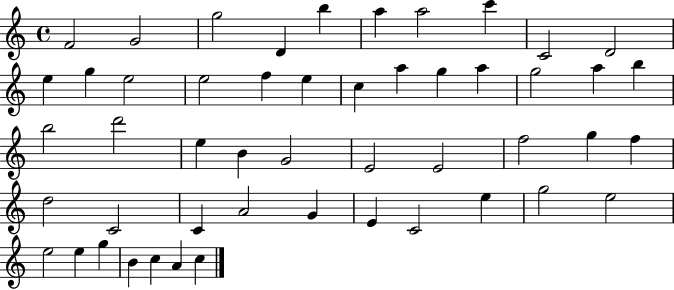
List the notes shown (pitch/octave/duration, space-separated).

F4/h G4/h G5/h D4/q B5/q A5/q A5/h C6/q C4/h D4/h E5/q G5/q E5/h E5/h F5/q E5/q C5/q A5/q G5/q A5/q G5/h A5/q B5/q B5/h D6/h E5/q B4/q G4/h E4/h E4/h F5/h G5/q F5/q D5/h C4/h C4/q A4/h G4/q E4/q C4/h E5/q G5/h E5/h E5/h E5/q G5/q B4/q C5/q A4/q C5/q